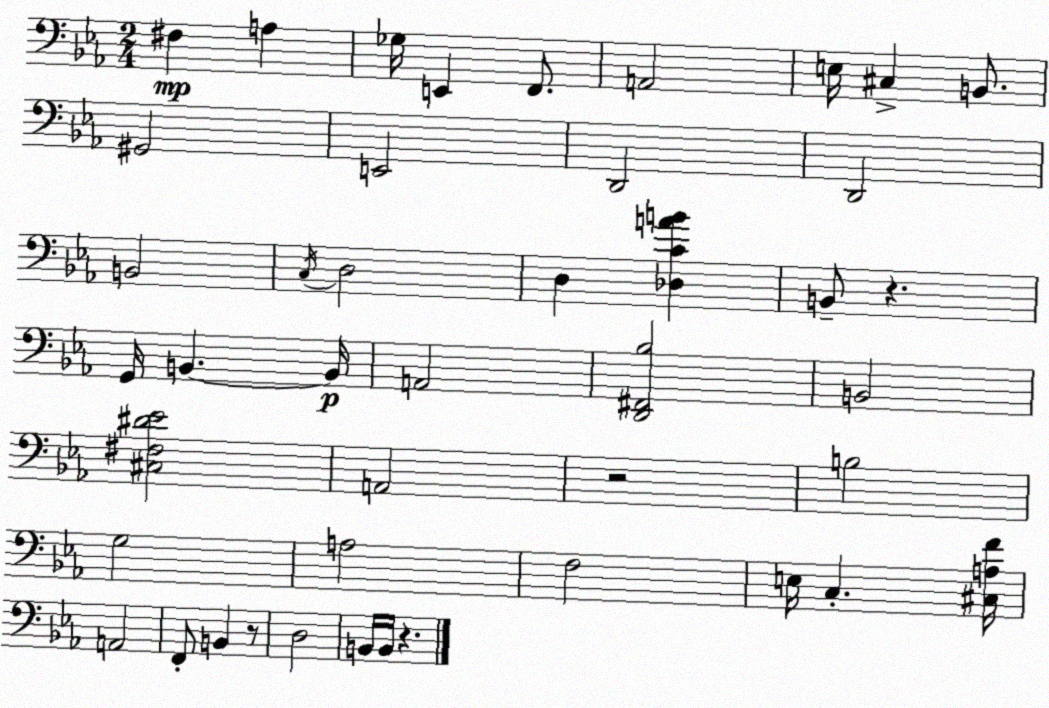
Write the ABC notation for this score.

X:1
T:
M:2/4
L:1/8
K:Eb clef=bass
!mp!^F,2 =A,2 | _G,/2 =E,,2 F,,3/2 | =A,,4 | =E,/2 !accent!^C,2 =B,,3/2 |
^G,,4 | =E,,4 | D,,4 | D,,4 |
=B,,4 | {/C,/2} D,4 | D,2 [_D,C=A=B]2 | !tenuto!=B,, z3 |
G,,/2 =B,,3- !p!=B,,/2 | =A,,4 | [D,,^F,,B,]4 | =B,,4 |
[^C,^F,^DE]4 | =A,,4 | z4 | =B,4 |
G,4 | =A,4 | F,4 | =E,/2 .C,3 [^C,=A,F]/2 |
=A,,4 | .F,, =B,,2 z | D,4 | =B,,/2 =B,,/2 z3 |]